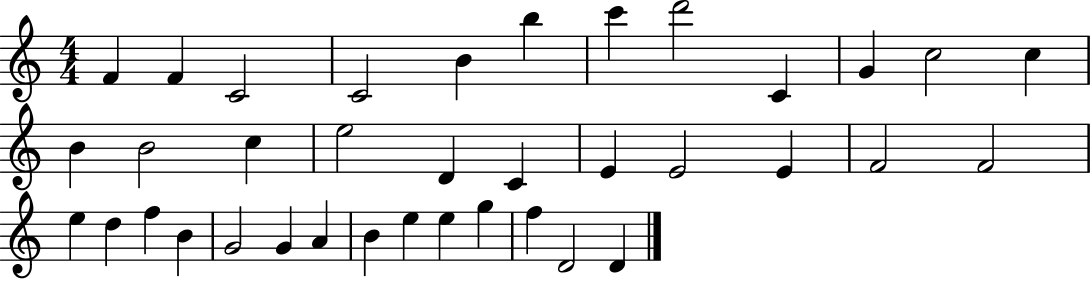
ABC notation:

X:1
T:
M:4/4
L:1/8
K:C
F2 F2 C4 | C4 B2 b2 | c'2 d'4 C2 | G2 c4 c2 |
B2 B4 c2 | e4 D2 C2 | E2 E4 E2 | F4 F4 |
e2 d2 f2 B2 | G4 G2 A2 | B2 e2 e2 g2 | f2 D4 D2 |]